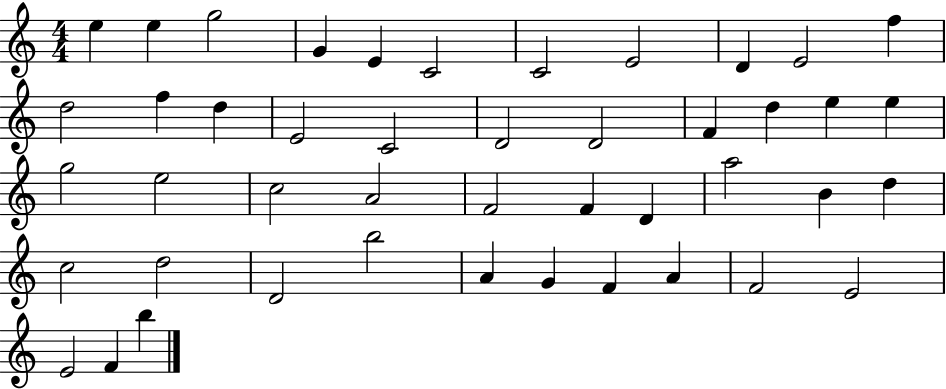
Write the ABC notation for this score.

X:1
T:
M:4/4
L:1/8
K:C
e2 e2 g4 | G2 E2 C4 | C4 E4 | D2 E4 f2 |
d4 f2 d2 | E4 C4 | D4 D4 | F2 d2 e2 e2 |
g4 e4 | c4 A4 | F4 F2 D2 | a4 B2 d2 |
c4 d4 | D4 b4 | A2 G2 F2 A2 | F4 E4 |
E4 F2 b2 |]